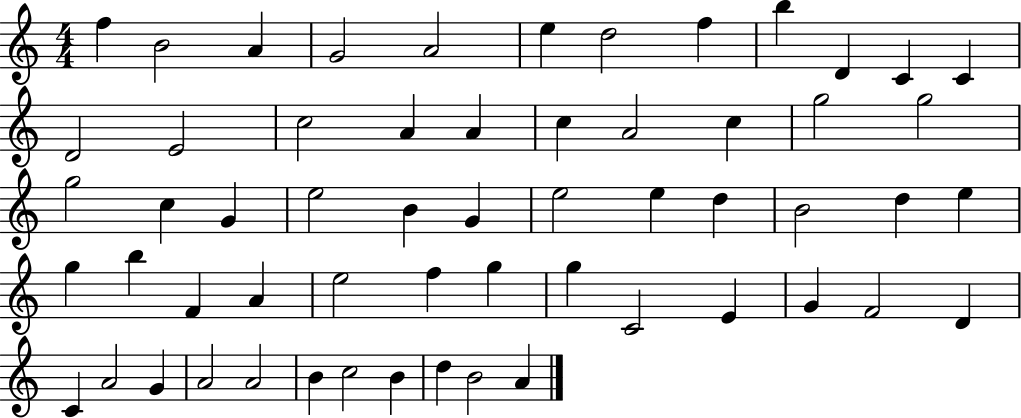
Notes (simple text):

F5/q B4/h A4/q G4/h A4/h E5/q D5/h F5/q B5/q D4/q C4/q C4/q D4/h E4/h C5/h A4/q A4/q C5/q A4/h C5/q G5/h G5/h G5/h C5/q G4/q E5/h B4/q G4/q E5/h E5/q D5/q B4/h D5/q E5/q G5/q B5/q F4/q A4/q E5/h F5/q G5/q G5/q C4/h E4/q G4/q F4/h D4/q C4/q A4/h G4/q A4/h A4/h B4/q C5/h B4/q D5/q B4/h A4/q